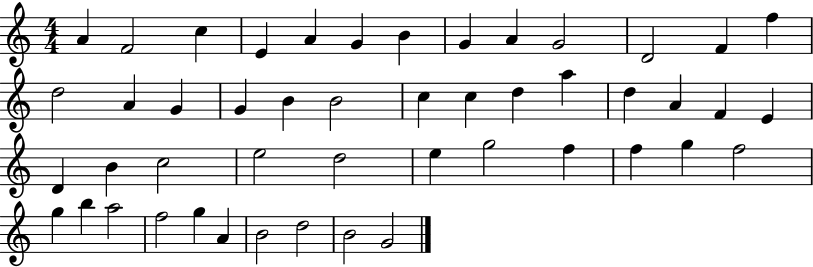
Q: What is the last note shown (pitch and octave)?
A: G4